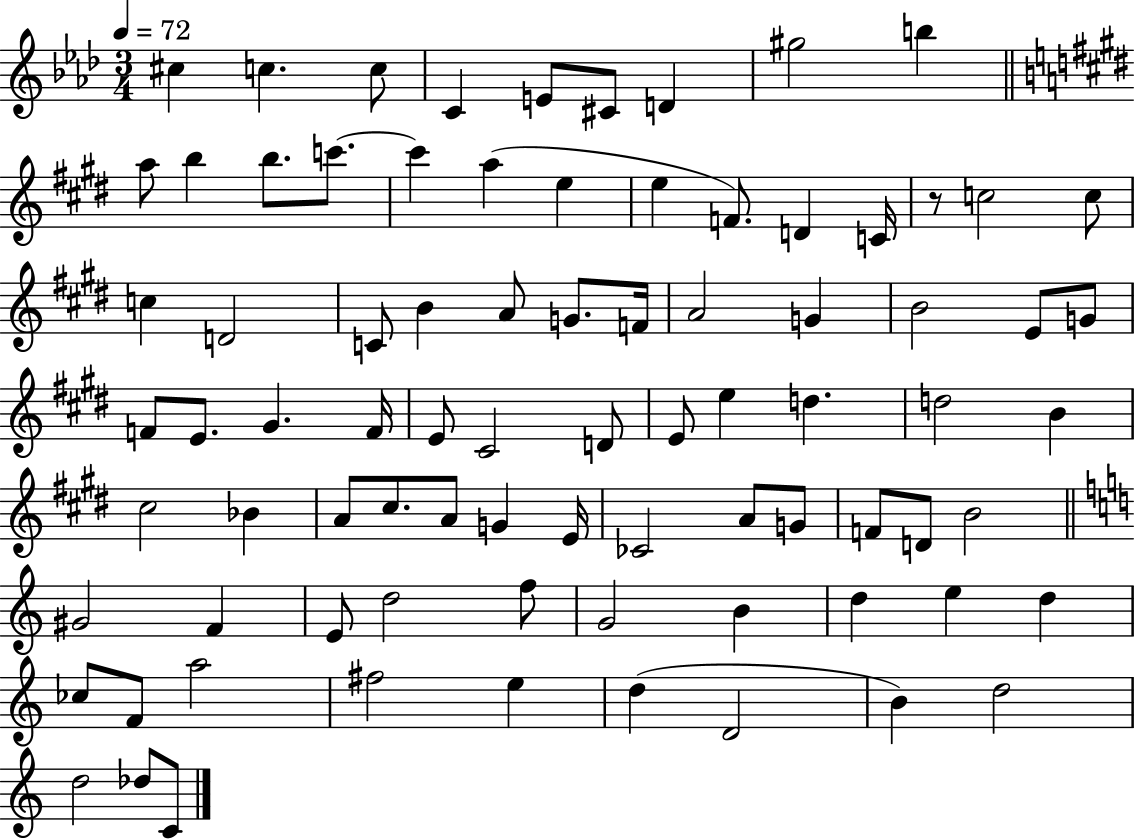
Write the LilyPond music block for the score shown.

{
  \clef treble
  \numericTimeSignature
  \time 3/4
  \key aes \major
  \tempo 4 = 72
  cis''4 c''4. c''8 | c'4 e'8 cis'8 d'4 | gis''2 b''4 | \bar "||" \break \key e \major a''8 b''4 b''8. c'''8.~ | c'''4 a''4( e''4 | e''4 f'8.) d'4 c'16 | r8 c''2 c''8 | \break c''4 d'2 | c'8 b'4 a'8 g'8. f'16 | a'2 g'4 | b'2 e'8 g'8 | \break f'8 e'8. gis'4. f'16 | e'8 cis'2 d'8 | e'8 e''4 d''4. | d''2 b'4 | \break cis''2 bes'4 | a'8 cis''8. a'8 g'4 e'16 | ces'2 a'8 g'8 | f'8 d'8 b'2 | \break \bar "||" \break \key c \major gis'2 f'4 | e'8 d''2 f''8 | g'2 b'4 | d''4 e''4 d''4 | \break ces''8 f'8 a''2 | fis''2 e''4 | d''4( d'2 | b'4) d''2 | \break d''2 des''8 c'8 | \bar "|."
}